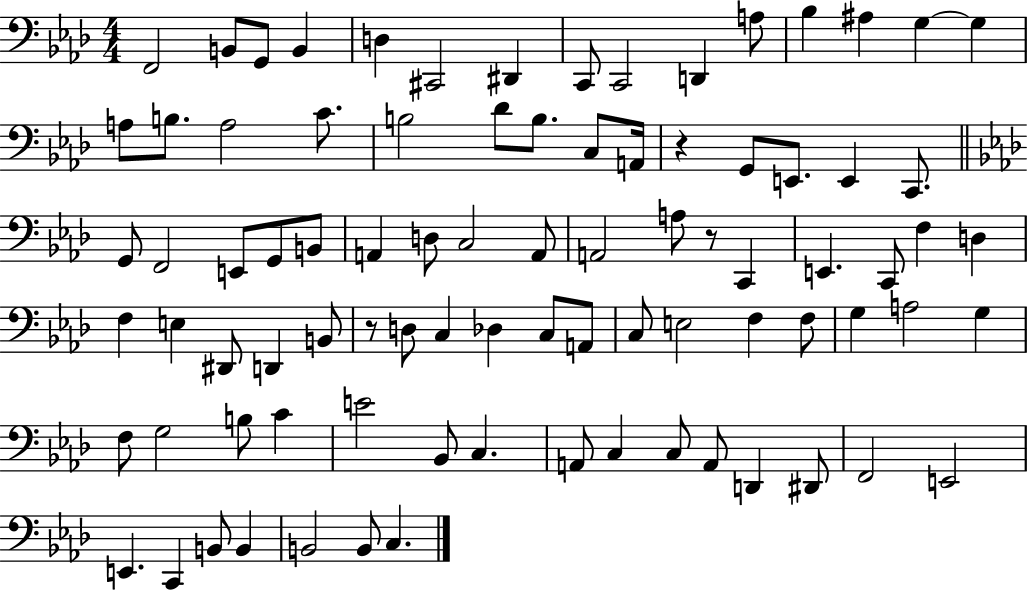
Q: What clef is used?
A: bass